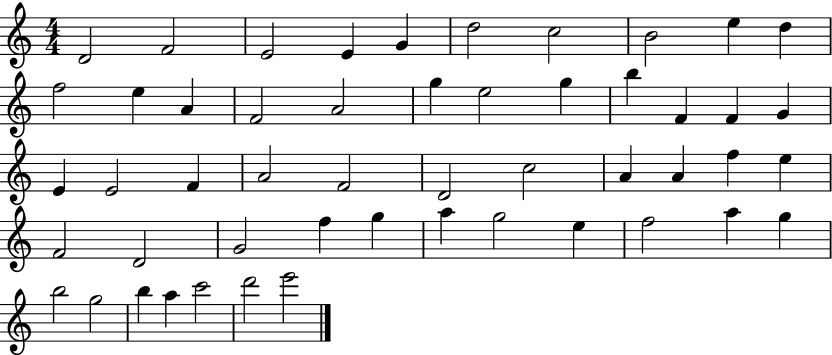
{
  \clef treble
  \numericTimeSignature
  \time 4/4
  \key c \major
  d'2 f'2 | e'2 e'4 g'4 | d''2 c''2 | b'2 e''4 d''4 | \break f''2 e''4 a'4 | f'2 a'2 | g''4 e''2 g''4 | b''4 f'4 f'4 g'4 | \break e'4 e'2 f'4 | a'2 f'2 | d'2 c''2 | a'4 a'4 f''4 e''4 | \break f'2 d'2 | g'2 f''4 g''4 | a''4 g''2 e''4 | f''2 a''4 g''4 | \break b''2 g''2 | b''4 a''4 c'''2 | d'''2 e'''2 | \bar "|."
}